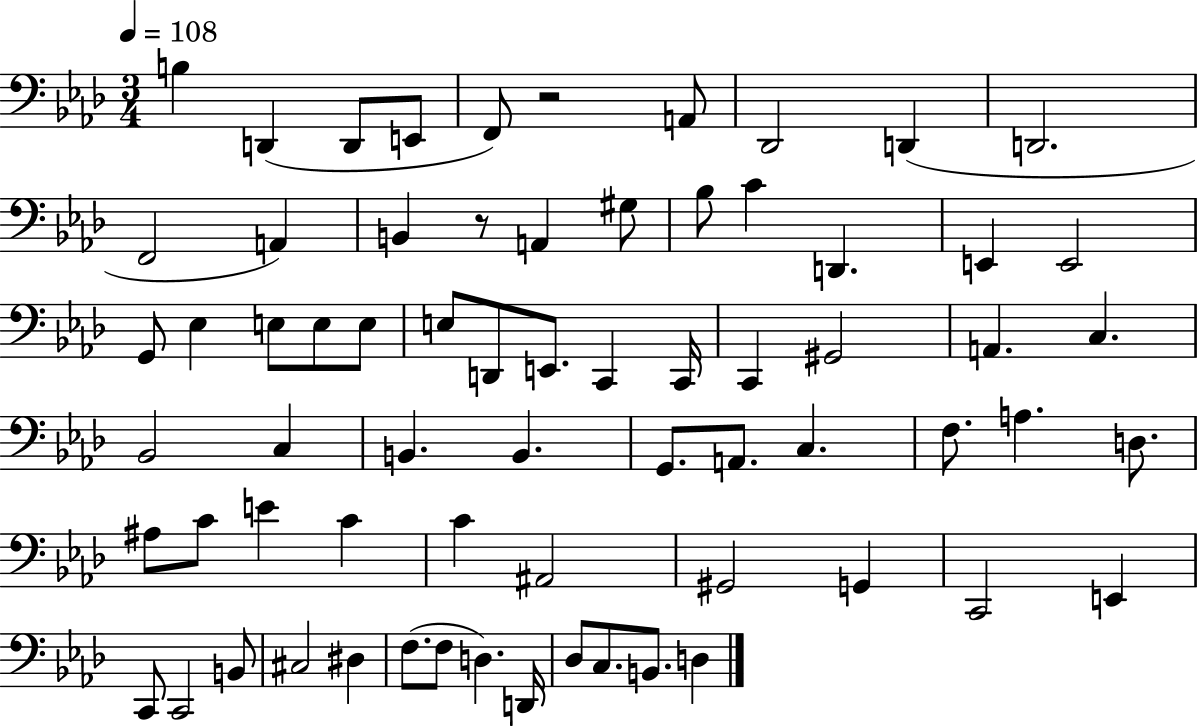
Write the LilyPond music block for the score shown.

{
  \clef bass
  \numericTimeSignature
  \time 3/4
  \key aes \major
  \tempo 4 = 108
  b4 d,4( d,8 e,8 | f,8) r2 a,8 | des,2 d,4( | d,2. | \break f,2 a,4) | b,4 r8 a,4 gis8 | bes8 c'4 d,4. | e,4 e,2 | \break g,8 ees4 e8 e8 e8 | e8 d,8 e,8. c,4 c,16 | c,4 gis,2 | a,4. c4. | \break bes,2 c4 | b,4. b,4. | g,8. a,8. c4. | f8. a4. d8. | \break ais8 c'8 e'4 c'4 | c'4 ais,2 | gis,2 g,4 | c,2 e,4 | \break c,8 c,2 b,8 | cis2 dis4 | f8.( f8 d4.) d,16 | des8 c8. b,8. d4 | \break \bar "|."
}